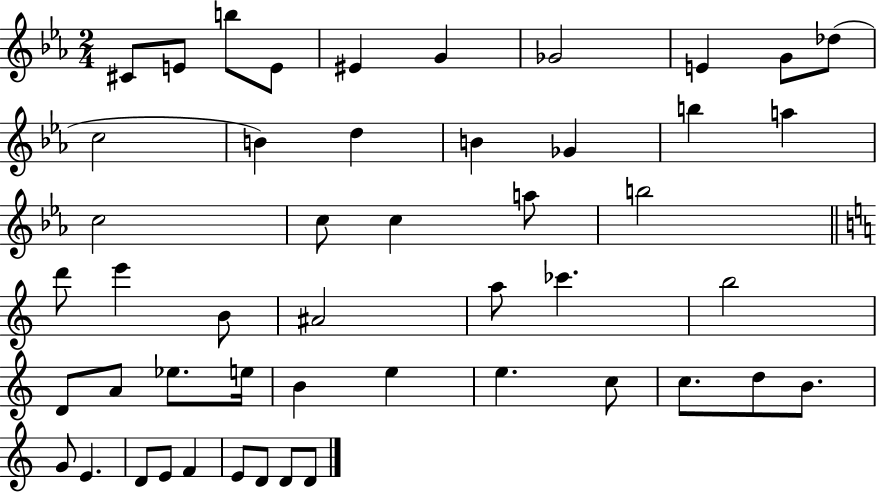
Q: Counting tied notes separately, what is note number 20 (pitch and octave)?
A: C5